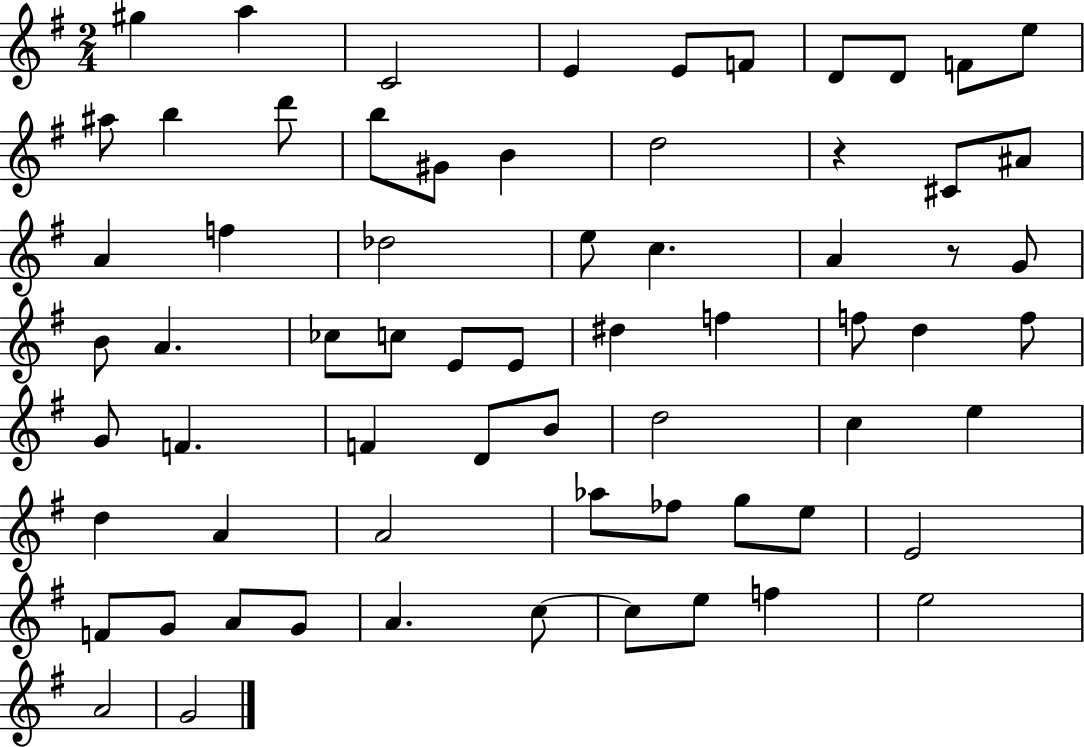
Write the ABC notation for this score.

X:1
T:
M:2/4
L:1/8
K:G
^g2 a2 | C4 | E2 E =F | D D =F e |
^a b2 d' | b ^G B2 | d4 | z2 ^C ^A |
A2 =f2 | _d4 | e c3 | A2 z G |
B A3 | _c =c E E | ^d2 =f2 | =f d2 =f |
G =F3 | =F2 D B | d4 | c2 e2 |
d2 A2 | A4 | _a _f g e | E4 |
=F G A G | A3 c- | c e =f2 | e4 |
A4 | G4 |]